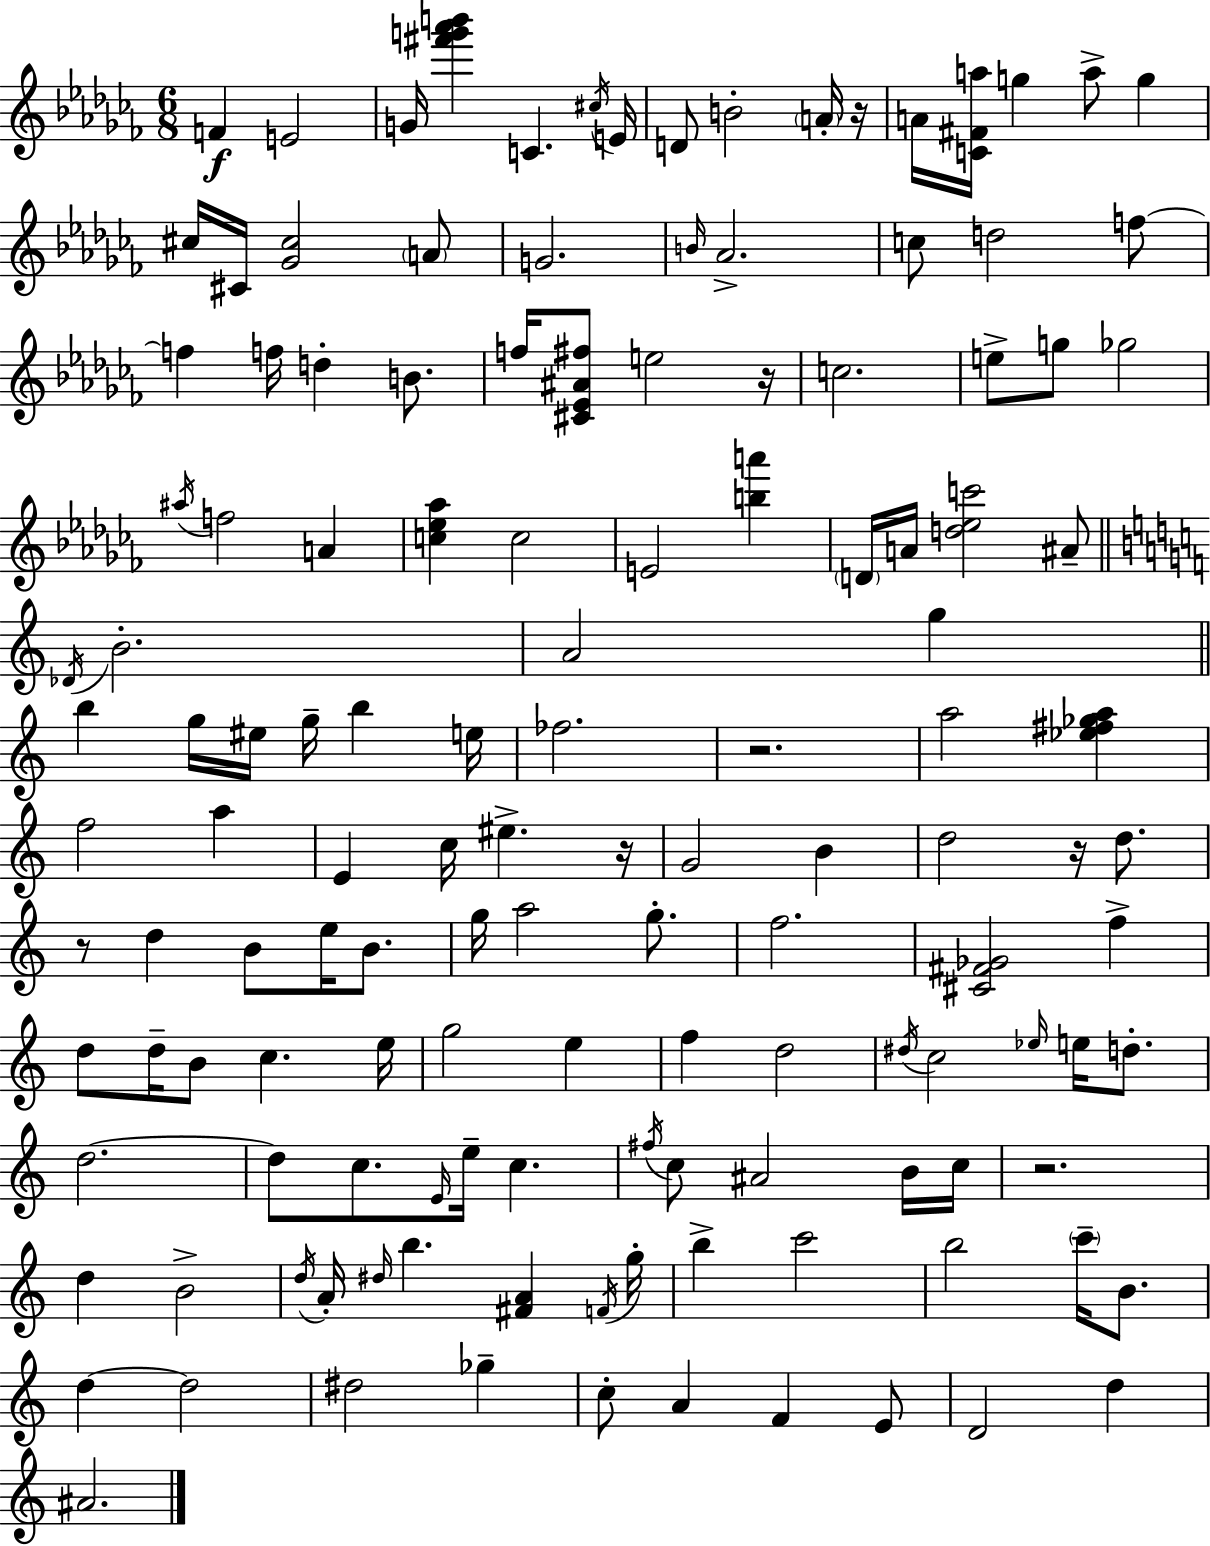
F4/q E4/h G4/s [F#6,G6,Ab6,B6]/q C4/q. {C#5/s} E4/s D4/e B4/h A4/s R/s A4/s [C4,F#4,A5]/s G5/q A5/e G5/q C#5/s C#4/s [Gb4,C#5]/h A4/e G4/h. {B4/s} Ab4/h. C5/e D5/h F5/e F5/q F5/s D5/q B4/e. F5/s [C#4,Eb4,A#4,F#5]/e E5/h R/s C5/h. E5/e G5/e Gb5/h {A#5/s} F5/h A4/q [C5,Eb5,Ab5]/q C5/h E4/h [B5,A6]/q D4/s A4/s [D5,Eb5,C6]/h A#4/e {Db4/s} B4/h. A4/h G5/q B5/q G5/s E#5/s G5/s B5/q E5/s Fb5/h. R/h. A5/h [Eb5,F#5,Gb5,A5]/q F5/h A5/q E4/q C5/s E#5/q. R/s G4/h B4/q D5/h R/s D5/e. R/e D5/q B4/e E5/s B4/e. G5/s A5/h G5/e. F5/h. [C#4,F#4,Gb4]/h F5/q D5/e D5/s B4/e C5/q. E5/s G5/h E5/q F5/q D5/h {D#5/s} C5/h {Eb5/s} E5/s D5/e. D5/h. D5/e C5/e. {E4/s} E5/s C5/q. {F#5/s} C5/e A#4/h B4/s C5/s R/h. D5/q B4/h {D5/s} A4/s {D#5/s} B5/q. [F#4,A4]/q {F4/s} G5/s B5/q C6/h B5/h C6/s B4/e. D5/q D5/h D#5/h Gb5/q C5/e A4/q F4/q E4/e D4/h D5/q A#4/h.